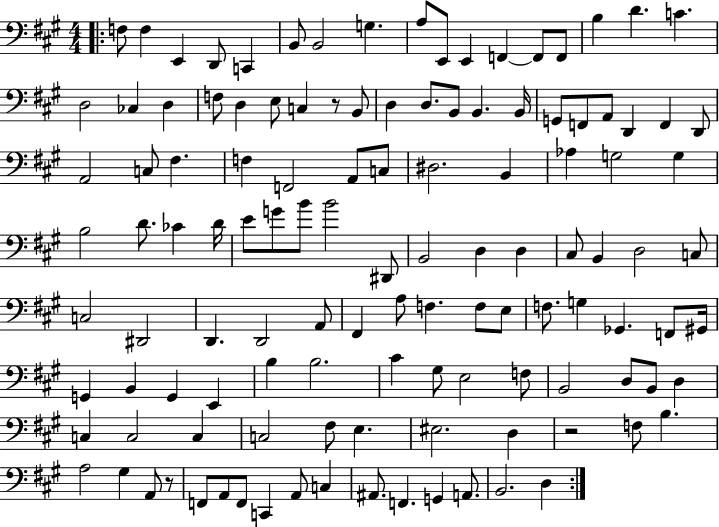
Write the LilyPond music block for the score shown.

{
  \clef bass
  \numericTimeSignature
  \time 4/4
  \key a \major
  \repeat volta 2 { \bar ".|:" f8 f4 e,4 d,8 c,4 | b,8 b,2 g4. | a8 e,8 e,4 f,4~ f,8 f,8 | b4 d'4. c'4. | \break d2 ces4 d4 | f8 d4 e8 c4 r8 b,8 | d4 d8. b,8 b,4. b,16 | g,8 f,8 a,8 d,4 f,4 d,8 | \break a,2 c8 fis4. | f4 f,2 a,8 c8 | dis2. b,4 | aes4 g2 g4 | \break b2 d'8. ces'4 d'16 | e'8 g'8 b'8 b'2 dis,8 | b,2 d4 d4 | cis8 b,4 d2 c8 | \break c2 dis,2 | d,4. d,2 a,8 | fis,4 a8 f4. f8 e8 | f8. g4 ges,4. f,8 gis,16 | \break g,4 b,4 g,4 e,4 | b4 b2. | cis'4 gis8 e2 f8 | b,2 d8 b,8 d4 | \break c4 c2 c4 | c2 fis8 e4. | eis2. d4 | r2 f8 b4. | \break a2 gis4 a,8 r8 | f,8 a,8 f,8 c,4 a,8 c4 | ais,8. f,4. g,4 a,8. | b,2. d4 | \break }
}